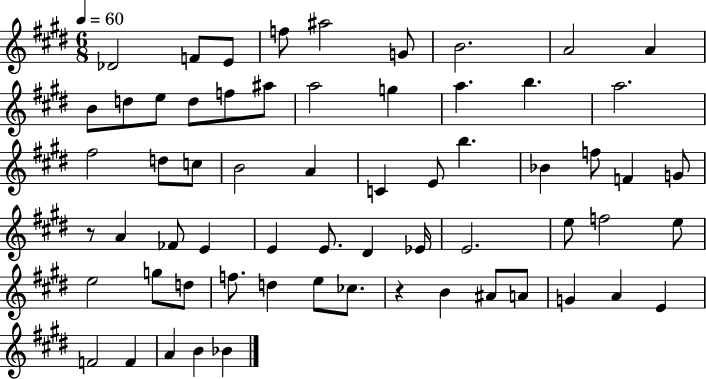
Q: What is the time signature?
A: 6/8